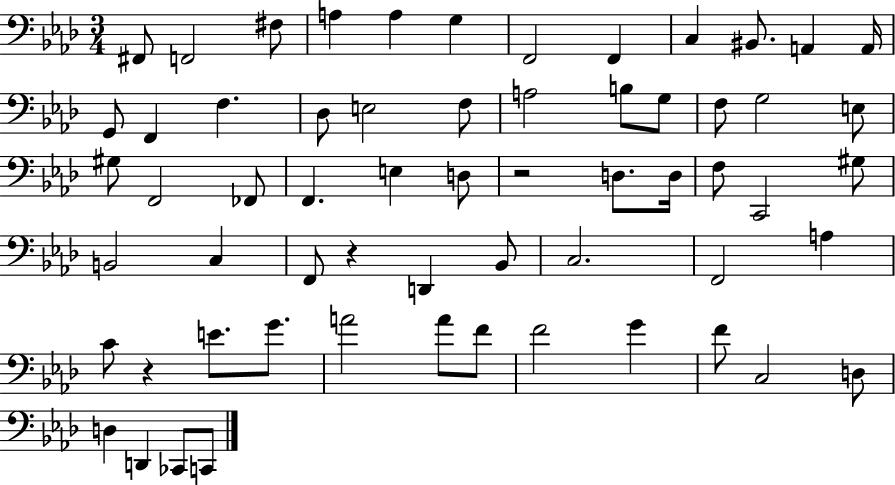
F#2/e F2/h F#3/e A3/q A3/q G3/q F2/h F2/q C3/q B#2/e. A2/q A2/s G2/e F2/q F3/q. Db3/e E3/h F3/e A3/h B3/e G3/e F3/e G3/h E3/e G#3/e F2/h Fb2/e F2/q. E3/q D3/e R/h D3/e. D3/s F3/e C2/h G#3/e B2/h C3/q F2/e R/q D2/q Bb2/e C3/h. F2/h A3/q C4/e R/q E4/e. G4/e. A4/h A4/e F4/e F4/h G4/q F4/e C3/h D3/e D3/q D2/q Cb2/e C2/e